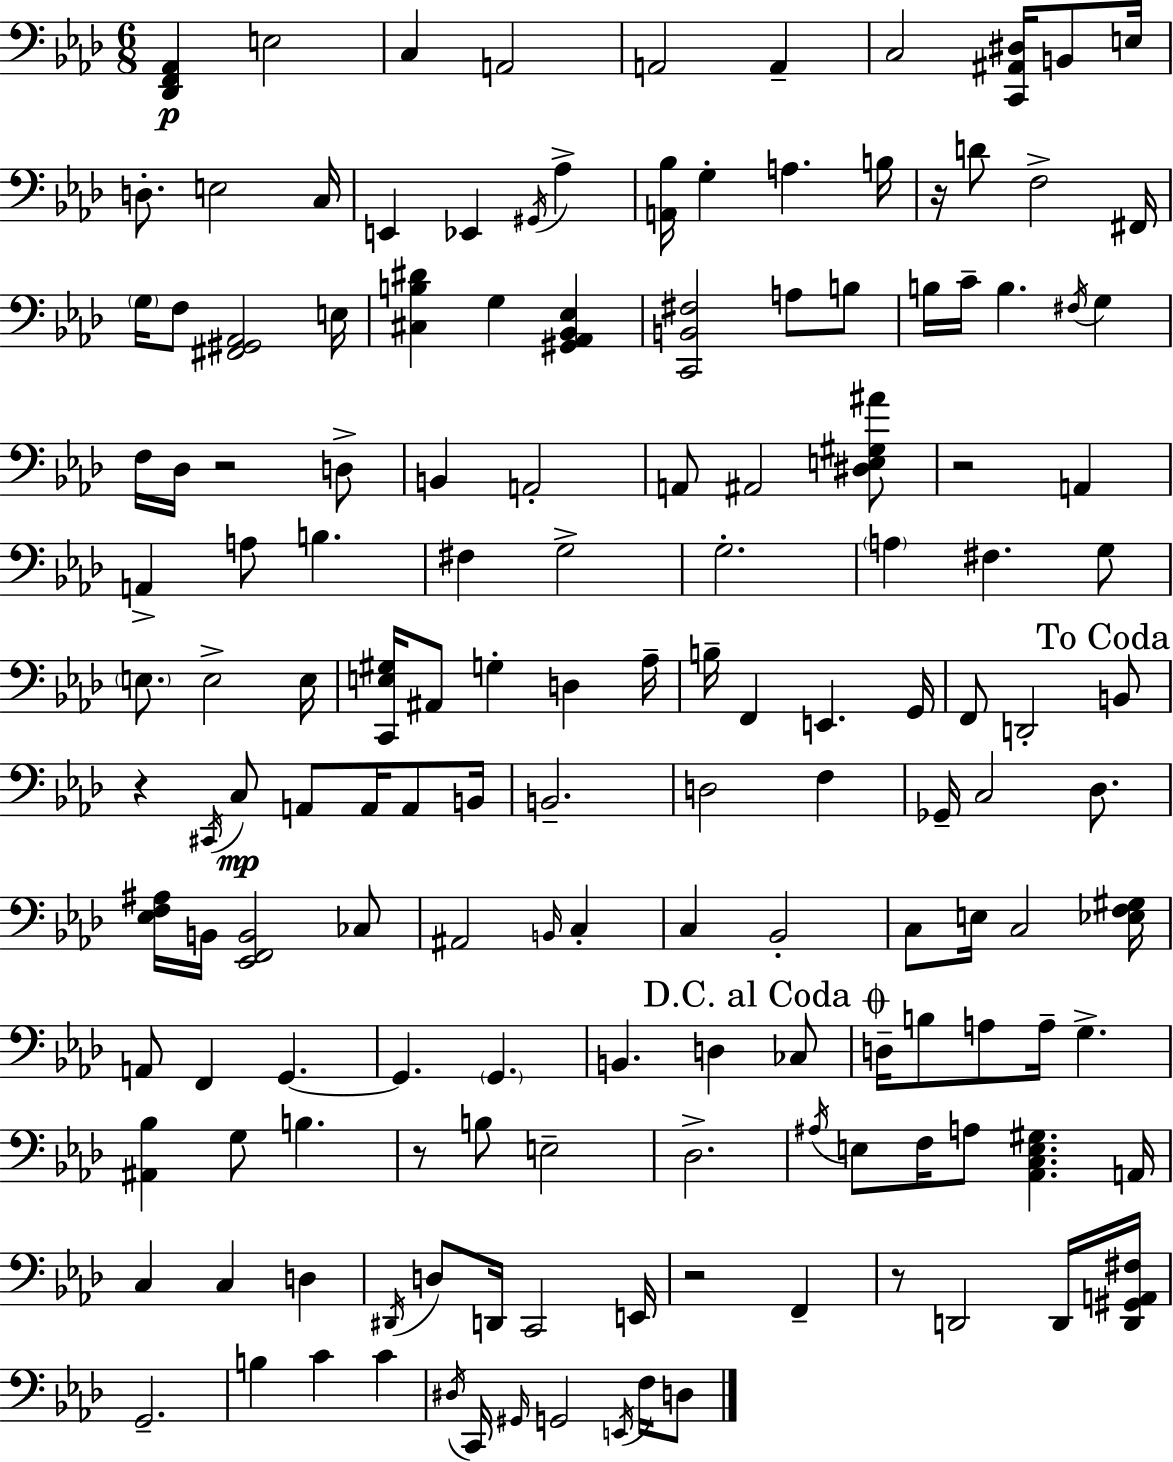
[Db2,F2,Ab2]/q E3/h C3/q A2/h A2/h A2/q C3/h [C2,A#2,D#3]/s B2/e E3/s D3/e. E3/h C3/s E2/q Eb2/q {G#2/s} Ab3/q [A2,Bb3]/s G3/q A3/q. B3/s R/s D4/e F3/h F#2/s G3/s F3/e [F#2,G#2,Ab2]/h E3/s [C#3,B3,D#4]/q G3/q [G#2,Ab2,Bb2,Eb3]/q [C2,B2,F#3]/h A3/e B3/e B3/s C4/s B3/q. {F#3/s} G3/q F3/s Db3/s R/h D3/e B2/q A2/h A2/e A#2/h [D#3,E3,G#3,A#4]/e R/h A2/q A2/q A3/e B3/q. F#3/q G3/h G3/h. A3/q F#3/q. G3/e E3/e. E3/h E3/s [C2,E3,G#3]/s A#2/e G3/q D3/q Ab3/s B3/s F2/q E2/q. G2/s F2/e D2/h B2/e R/q {C#2/s} C3/e A2/e A2/s A2/e B2/s B2/h. D3/h F3/q Gb2/s C3/h Db3/e. [Eb3,F3,A#3]/s B2/s [Eb2,F2,B2]/h Cb3/e A#2/h {B2/s} C3/q C3/q Bb2/h C3/e E3/s C3/h [Eb3,F3,G#3]/s A2/e F2/q G2/q. G2/q. G2/q. B2/q. D3/q Cb3/e D3/s B3/e A3/e A3/s G3/q. [A#2,Bb3]/q G3/e B3/q. R/e B3/e E3/h Db3/h. {A#3/s} E3/e F3/s A3/e [Ab2,C3,E3,G#3]/q. A2/s C3/q C3/q D3/q {D#2/s} D3/e D2/s C2/h E2/s R/h F2/q R/e D2/h D2/s [D2,G#2,A2,F#3]/s G2/h. B3/q C4/q C4/q {D#3/s} C2/s {G#2/s} G2/h {E2/s} F3/s D3/e